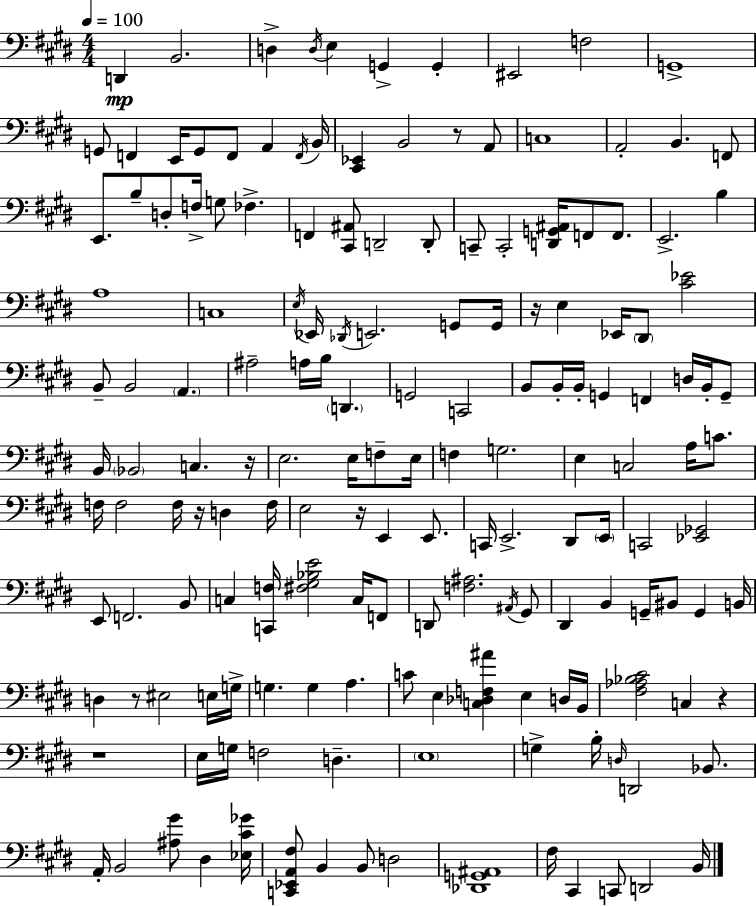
X:1
T:
M:4/4
L:1/8
Q:1/4=100
K:E clef=bass
!mp!=D,,2 B,,6 | !accent!=D,2 {/=D,/2} E,2 !accent!=G,,2 .=G,,2 | ^E,,4 =F,4 | !accent!=G,,8 |
=G,, =F,,2 E,,/2 =G,, =F,, A,,2 {/=F,,/2} B,,/2 | [C,,_E,,]2 B,,4 z A,, | =C,8 | .A,,4 B,,3 =F,, |
E,,3/2 !tenuto!B, .=D, !accent!=F,/2 =G, !accent!_F,3 | =F,,2 [C,,^A,,] !tenuto!=D,,4 .=D,, | !tenuto!=C,, .=C,,4 [=D,,=G,,^A,,]/2 =F,, =F,,3/2 | !accent!E,,6 B,2 |
A,8 | =C,8 | {/E,/2} _E,,/2 {/_D,,/2} =E,,6 =G,, =G,,/2 | z/2 E,2 _E,,/2 D,, [C_E]4 |
!tenuto!B,, B,,4 A,,3 | !tenuto!^A,4 =A,/2 B,/2 =D,,3 | =G,,4 =C,,4 | B,, .B,,/2 .B,,/2 =G,,2 =F,,2 =D,/2 .B,,/2 !tenuto!=G,, |
B,,/2 _B,,4 =C,3 z/2 | E,6 E,/2 !tenuto!=F, E,/2 | =F,2 =G,6 | E,2 =C,4 A,/2 =C3/2 |
=F,/2 =F,4 =F,/2 z/2 =D,2 =F,/2 | E,4 z/2 E,,2 E,,3/2 | =C,,/2 !accent!E,,6 D,, E,,/2 | =C,,4 [_E,,_G,,]4 |
E,, =F,,6 B,, | =C,2 [=C,,=F,]/2 [^F,G,_B,E]4 =C,/2 =F,, | =D,, [=F,^A,]6 {/^A,,/2} G,, | D,,2 B,,2 !tenuto!=G,,/2 ^B,, =G,,2 =B,,/2 |
=D,2 z ^E,4 =E,/2 !accent!=G,/2 | =G,3 =G,2 A,3 | =C E,2 [=C,_D,=F,^A]2 E,2 =D,/2 B,,/2 | [F,_A,_B,C]4 =C,2 z2 |
z8 | E,/2 =G,/2 =F,4 !tenuto!=D,3 | E,8 | !accent!=G,2 .B,/2 {=D,/2} =D,,4 _B,,3/2 |
.A,,/2 B,,4 [^A,G] D,2 [_E,C_G]/2 | [=C,,_E,,A,,F,] B,,2 B,, =D,4 | [_D,,=G,,^A,,]8 | F,/2 C,,2 =C,, =D,,4 B,,/2 |]